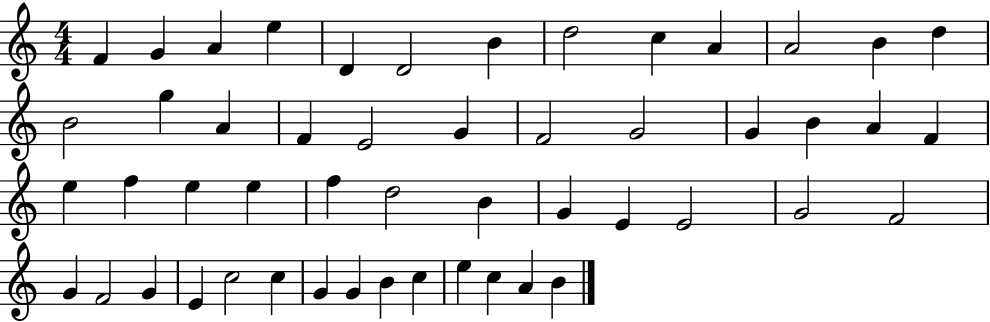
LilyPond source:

{
  \clef treble
  \numericTimeSignature
  \time 4/4
  \key c \major
  f'4 g'4 a'4 e''4 | d'4 d'2 b'4 | d''2 c''4 a'4 | a'2 b'4 d''4 | \break b'2 g''4 a'4 | f'4 e'2 g'4 | f'2 g'2 | g'4 b'4 a'4 f'4 | \break e''4 f''4 e''4 e''4 | f''4 d''2 b'4 | g'4 e'4 e'2 | g'2 f'2 | \break g'4 f'2 g'4 | e'4 c''2 c''4 | g'4 g'4 b'4 c''4 | e''4 c''4 a'4 b'4 | \break \bar "|."
}